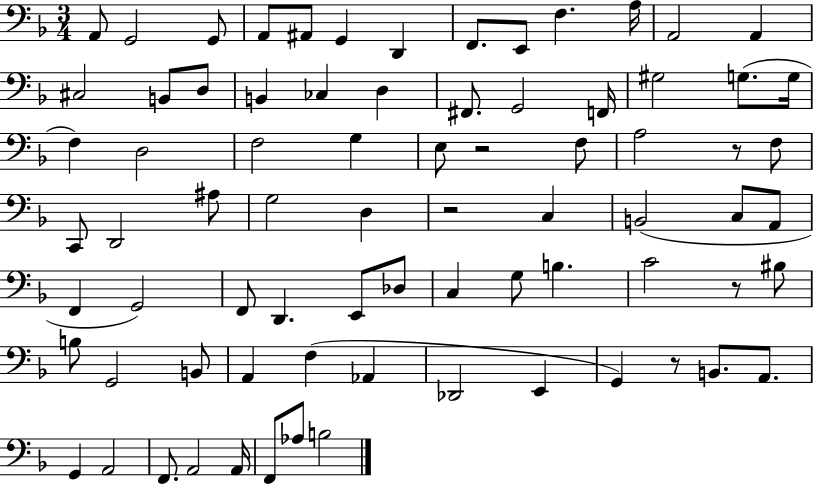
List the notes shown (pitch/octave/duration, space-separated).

A2/e G2/h G2/e A2/e A#2/e G2/q D2/q F2/e. E2/e F3/q. A3/s A2/h A2/q C#3/h B2/e D3/e B2/q Cb3/q D3/q F#2/e. G2/h F2/s G#3/h G3/e. G3/s F3/q D3/h F3/h G3/q E3/e R/h F3/e A3/h R/e F3/e C2/e D2/h A#3/e G3/h D3/q R/h C3/q B2/h C3/e A2/e F2/q G2/h F2/e D2/q. E2/e Db3/e C3/q G3/e B3/q. C4/h R/e B#3/e B3/e G2/h B2/e A2/q F3/q Ab2/q Db2/h E2/q G2/q R/e B2/e. A2/e. G2/q A2/h F2/e. A2/h A2/s F2/e Ab3/e B3/h